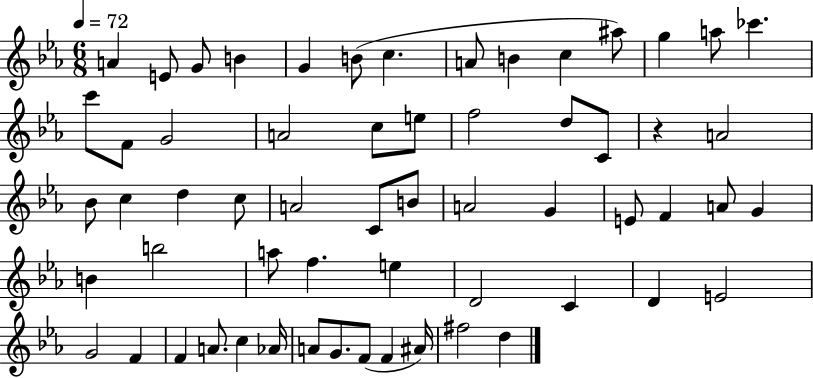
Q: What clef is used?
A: treble